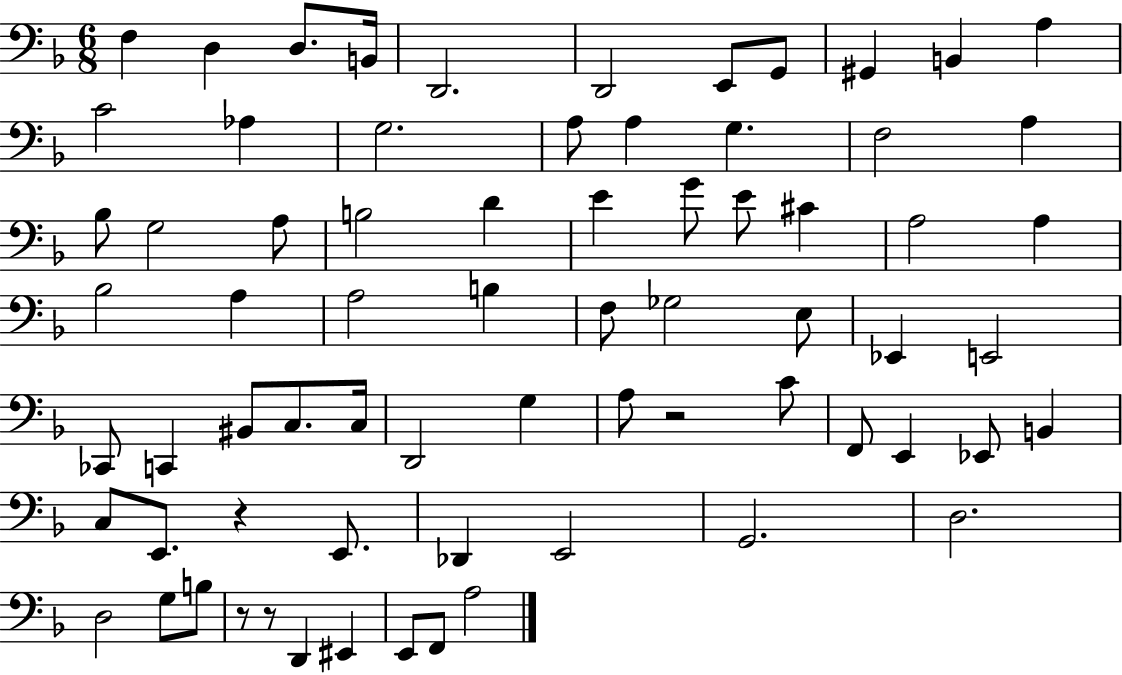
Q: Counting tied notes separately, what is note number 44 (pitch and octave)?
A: C3